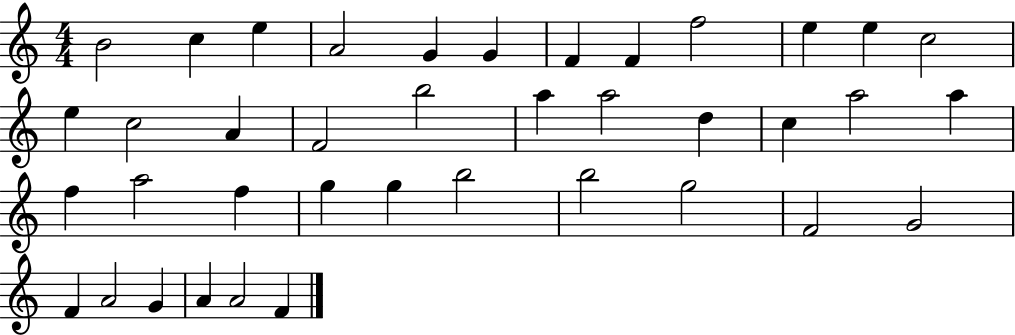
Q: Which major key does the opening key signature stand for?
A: C major